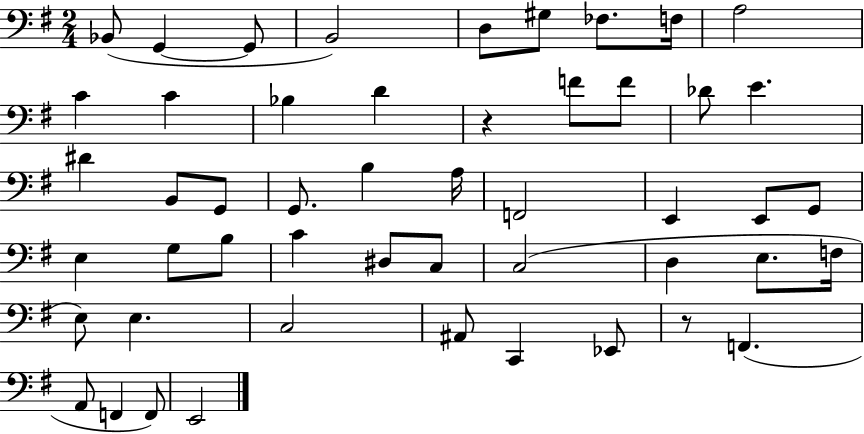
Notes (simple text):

Bb2/e G2/q G2/e B2/h D3/e G#3/e Fb3/e. F3/s A3/h C4/q C4/q Bb3/q D4/q R/q F4/e F4/e Db4/e E4/q. D#4/q B2/e G2/e G2/e. B3/q A3/s F2/h E2/q E2/e G2/e E3/q G3/e B3/e C4/q D#3/e C3/e C3/h D3/q E3/e. F3/s E3/e E3/q. C3/h A#2/e C2/q Eb2/e R/e F2/q. A2/e F2/q F2/e E2/h